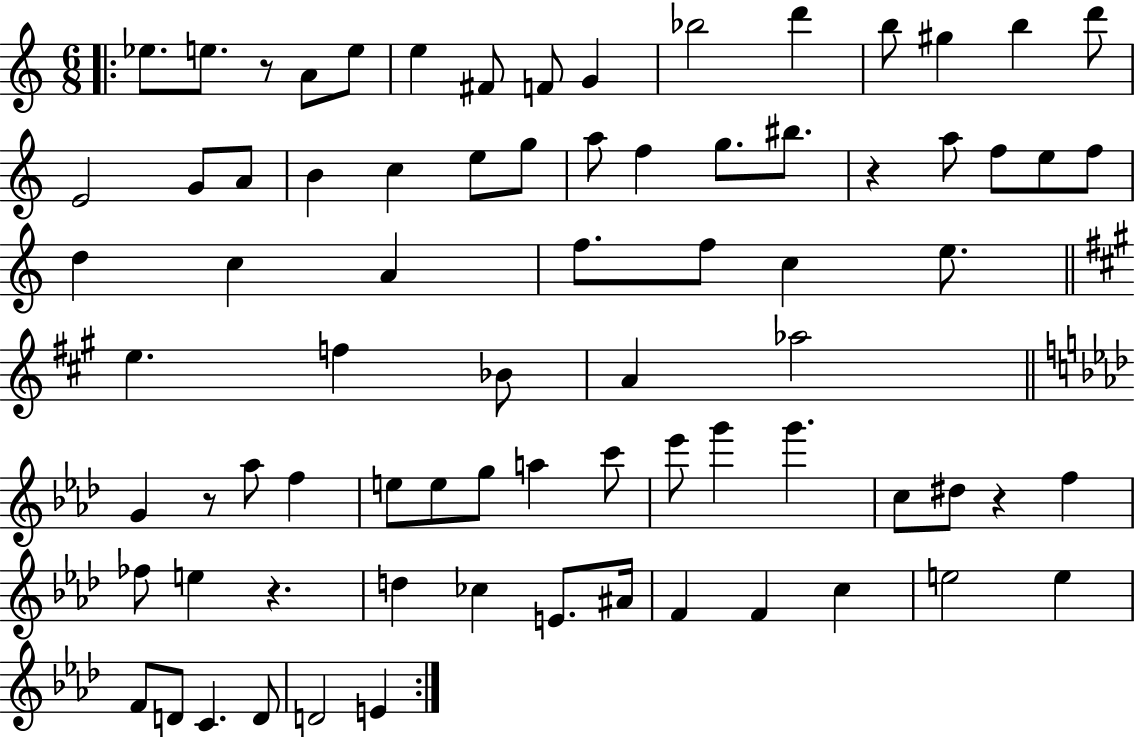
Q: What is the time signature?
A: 6/8